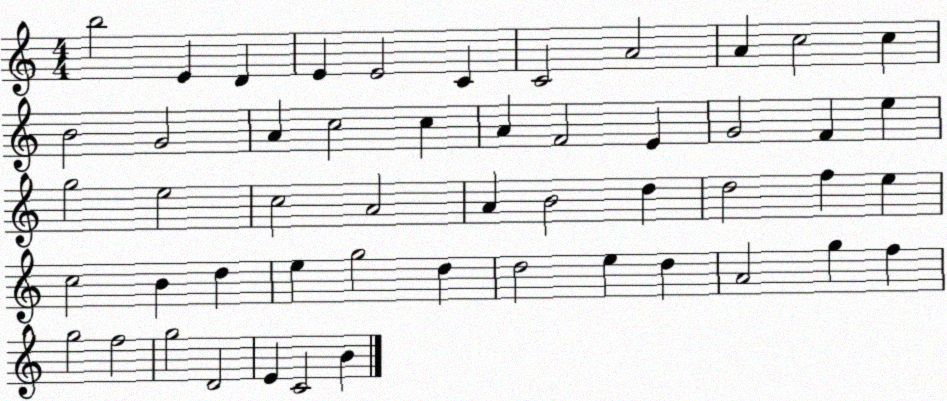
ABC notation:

X:1
T:
M:4/4
L:1/8
K:C
b4 E2 D2 | E2 E4 C2 | C4 A4 | A2 c4 c2 |
B4 G4 | A2 c4 c2 | A2 F4 E2 | G4 F2 e2 |
g4 e4 | c4 A4 | A2 B4 d2 | d4 f2 e2 |
c4 B2 d2 | e2 g4 d2 | d4 e2 d2 | A4 g2 f2 |
g4 f4 | g4 D4 | E2 C4 B2 |]